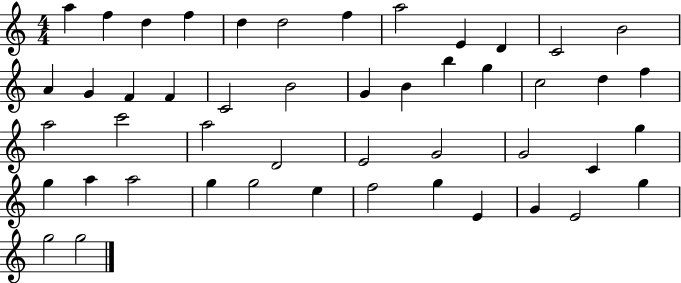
{
  \clef treble
  \numericTimeSignature
  \time 4/4
  \key c \major
  a''4 f''4 d''4 f''4 | d''4 d''2 f''4 | a''2 e'4 d'4 | c'2 b'2 | \break a'4 g'4 f'4 f'4 | c'2 b'2 | g'4 b'4 b''4 g''4 | c''2 d''4 f''4 | \break a''2 c'''2 | a''2 d'2 | e'2 g'2 | g'2 c'4 g''4 | \break g''4 a''4 a''2 | g''4 g''2 e''4 | f''2 g''4 e'4 | g'4 e'2 g''4 | \break g''2 g''2 | \bar "|."
}